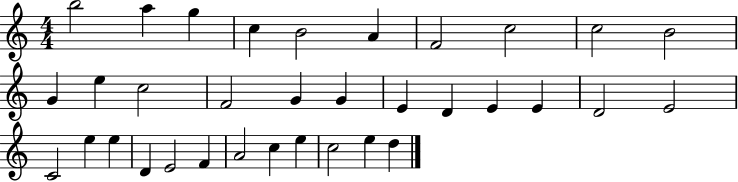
X:1
T:
M:4/4
L:1/8
K:C
b4 a2 g2 | c2 B4 A2 | F4 c4 | c4 B4 |
G2 e2 c4 | F4 G2 G2 | E2 D2 E2 E2 | D4 E4 |
C4 e2 e2 | D2 E4 F2 | A4 c2 e2 | c4 e2 d2 |]